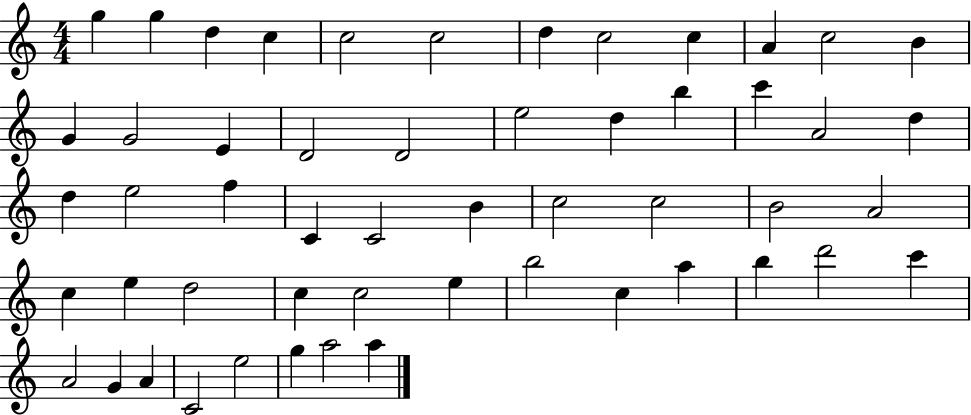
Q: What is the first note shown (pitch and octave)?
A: G5